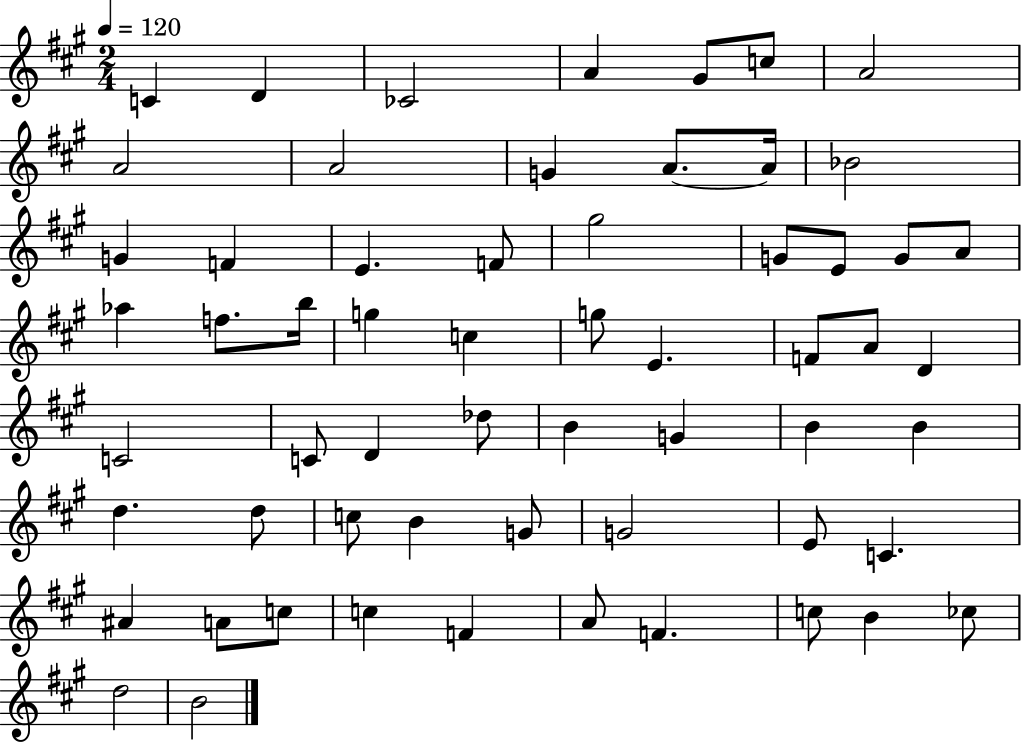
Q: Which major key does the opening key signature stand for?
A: A major